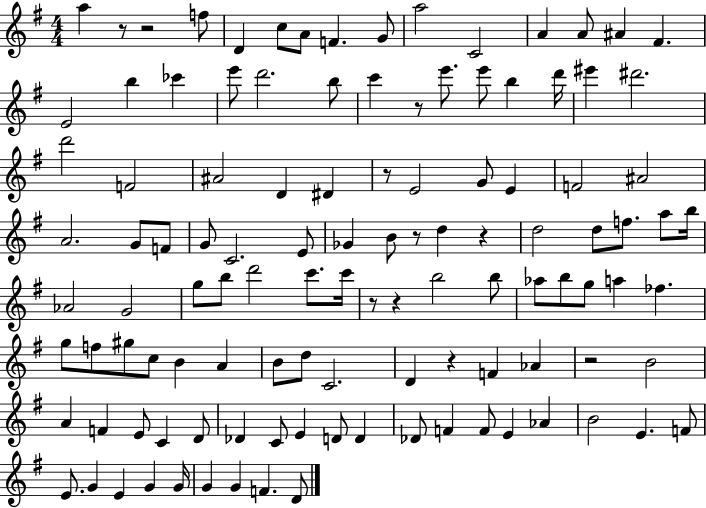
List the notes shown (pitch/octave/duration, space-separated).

A5/q R/e R/h F5/e D4/q C5/e A4/e F4/q. G4/e A5/h C4/h A4/q A4/e A#4/q F#4/q. E4/h B5/q Cb6/q E6/e D6/h. B5/e C6/q R/e E6/e. E6/e B5/q D6/s E#6/q D#6/h. D6/h F4/h A#4/h D4/q D#4/q R/e E4/h G4/e E4/q F4/h A#4/h A4/h. G4/e F4/e G4/e C4/h. E4/e Gb4/q B4/e R/e D5/q R/q D5/h D5/e F5/e. A5/e B5/s Ab4/h G4/h G5/e B5/e D6/h C6/e. C6/s R/e R/q B5/h B5/e Ab5/e B5/e G5/e A5/q Fb5/q. G5/e F5/e G#5/e C5/e B4/q A4/q B4/e D5/e C4/h. D4/q R/q F4/q Ab4/q R/h B4/h A4/q F4/q E4/e C4/q D4/e Db4/q C4/e E4/q D4/e D4/q Db4/e F4/q F4/e E4/q Ab4/q B4/h E4/q. F4/e E4/e. G4/q E4/q G4/q G4/s G4/q G4/q F4/q. D4/e